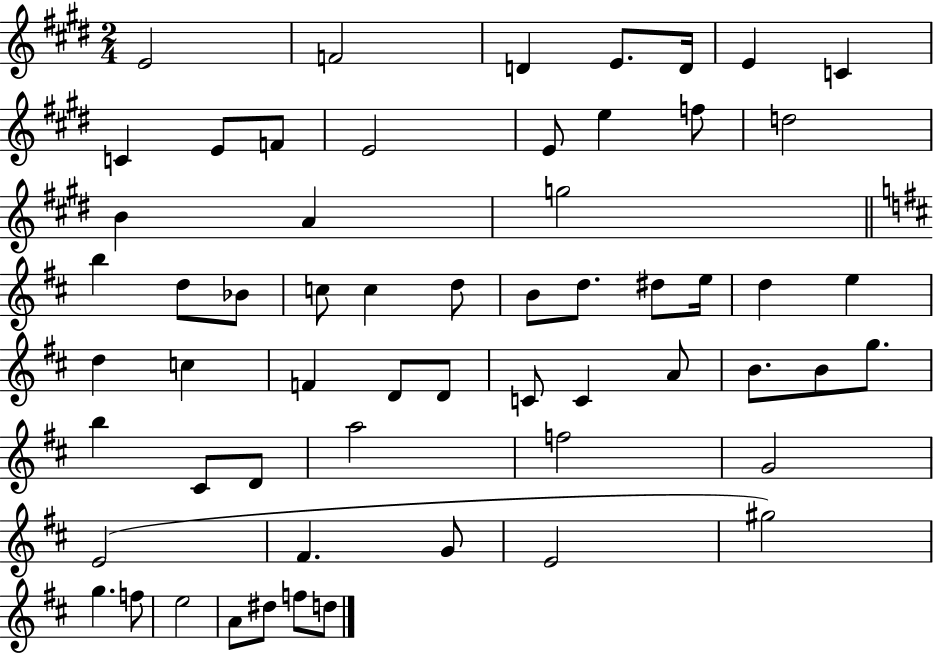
E4/h F4/h D4/q E4/e. D4/s E4/q C4/q C4/q E4/e F4/e E4/h E4/e E5/q F5/e D5/h B4/q A4/q G5/h B5/q D5/e Bb4/e C5/e C5/q D5/e B4/e D5/e. D#5/e E5/s D5/q E5/q D5/q C5/q F4/q D4/e D4/e C4/e C4/q A4/e B4/e. B4/e G5/e. B5/q C#4/e D4/e A5/h F5/h G4/h E4/h F#4/q. G4/e E4/h G#5/h G5/q. F5/e E5/h A4/e D#5/e F5/e D5/e